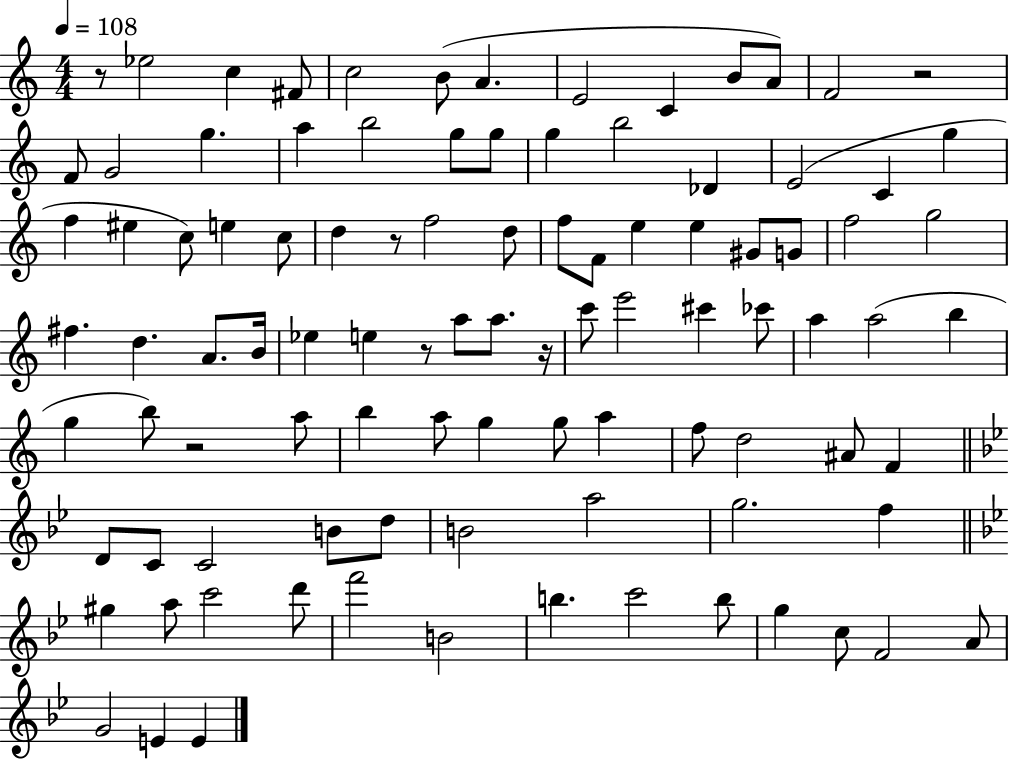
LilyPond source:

{
  \clef treble
  \numericTimeSignature
  \time 4/4
  \key c \major
  \tempo 4 = 108
  r8 ees''2 c''4 fis'8 | c''2 b'8( a'4. | e'2 c'4 b'8 a'8) | f'2 r2 | \break f'8 g'2 g''4. | a''4 b''2 g''8 g''8 | g''4 b''2 des'4 | e'2( c'4 g''4 | \break f''4 eis''4 c''8) e''4 c''8 | d''4 r8 f''2 d''8 | f''8 f'8 e''4 e''4 gis'8 g'8 | f''2 g''2 | \break fis''4. d''4. a'8. b'16 | ees''4 e''4 r8 a''8 a''8. r16 | c'''8 e'''2 cis'''4 ces'''8 | a''4 a''2( b''4 | \break g''4 b''8) r2 a''8 | b''4 a''8 g''4 g''8 a''4 | f''8 d''2 ais'8 f'4 | \bar "||" \break \key g \minor d'8 c'8 c'2 b'8 d''8 | b'2 a''2 | g''2. f''4 | \bar "||" \break \key bes \major gis''4 a''8 c'''2 d'''8 | f'''2 b'2 | b''4. c'''2 b''8 | g''4 c''8 f'2 a'8 | \break g'2 e'4 e'4 | \bar "|."
}